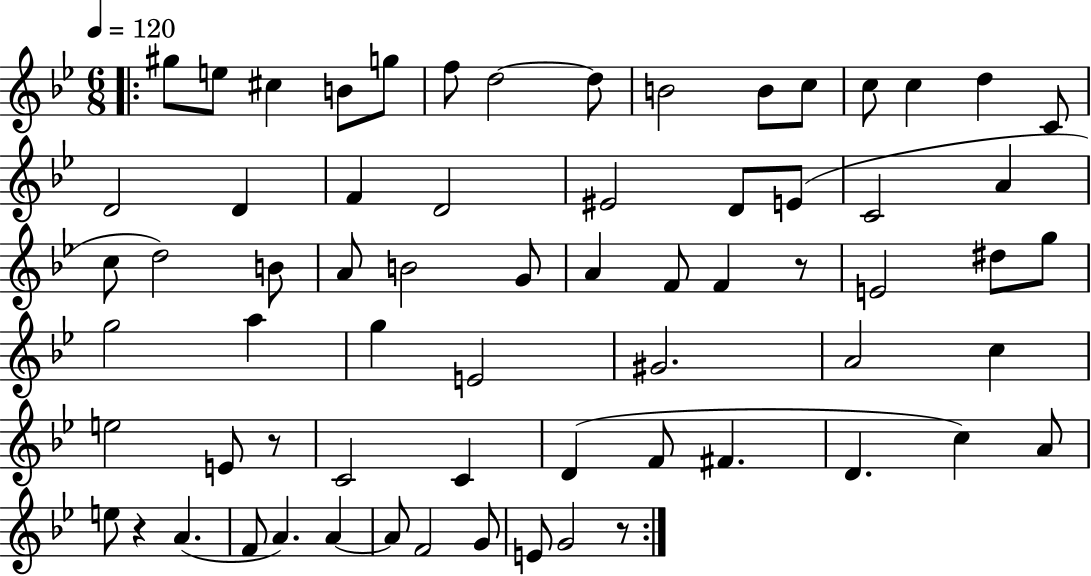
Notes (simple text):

G#5/e E5/e C#5/q B4/e G5/e F5/e D5/h D5/e B4/h B4/e C5/e C5/e C5/q D5/q C4/e D4/h D4/q F4/q D4/h E#4/h D4/e E4/e C4/h A4/q C5/e D5/h B4/e A4/e B4/h G4/e A4/q F4/e F4/q R/e E4/h D#5/e G5/e G5/h A5/q G5/q E4/h G#4/h. A4/h C5/q E5/h E4/e R/e C4/h C4/q D4/q F4/e F#4/q. D4/q. C5/q A4/e E5/e R/q A4/q. F4/e A4/q. A4/q A4/e F4/h G4/e E4/e G4/h R/e